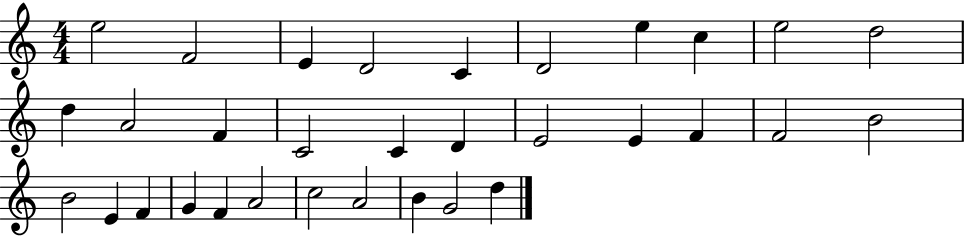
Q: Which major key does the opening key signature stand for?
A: C major